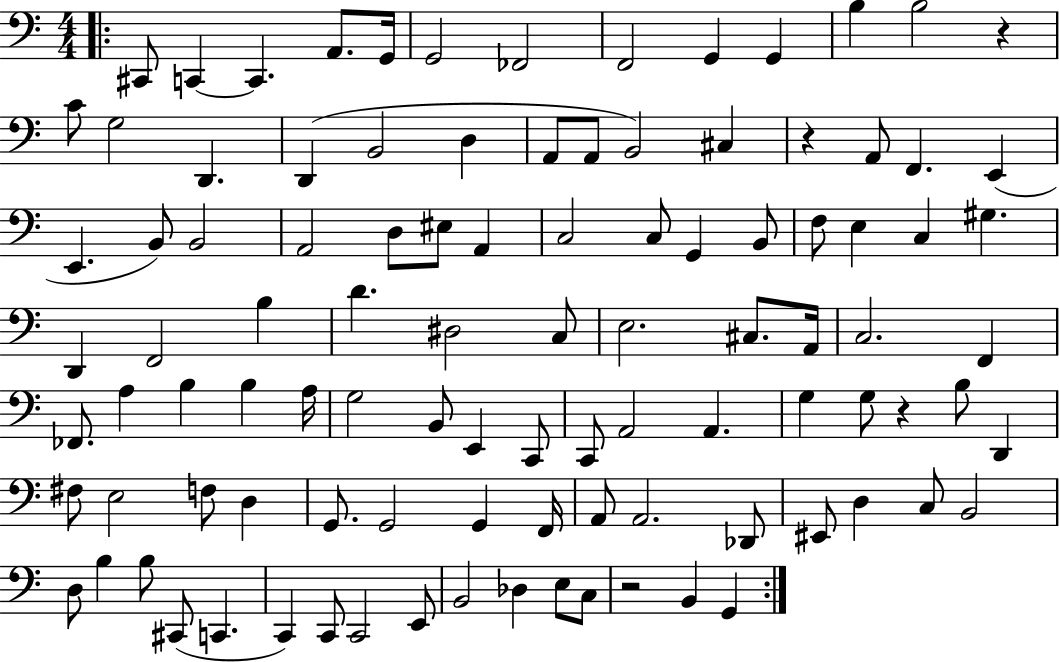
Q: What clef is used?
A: bass